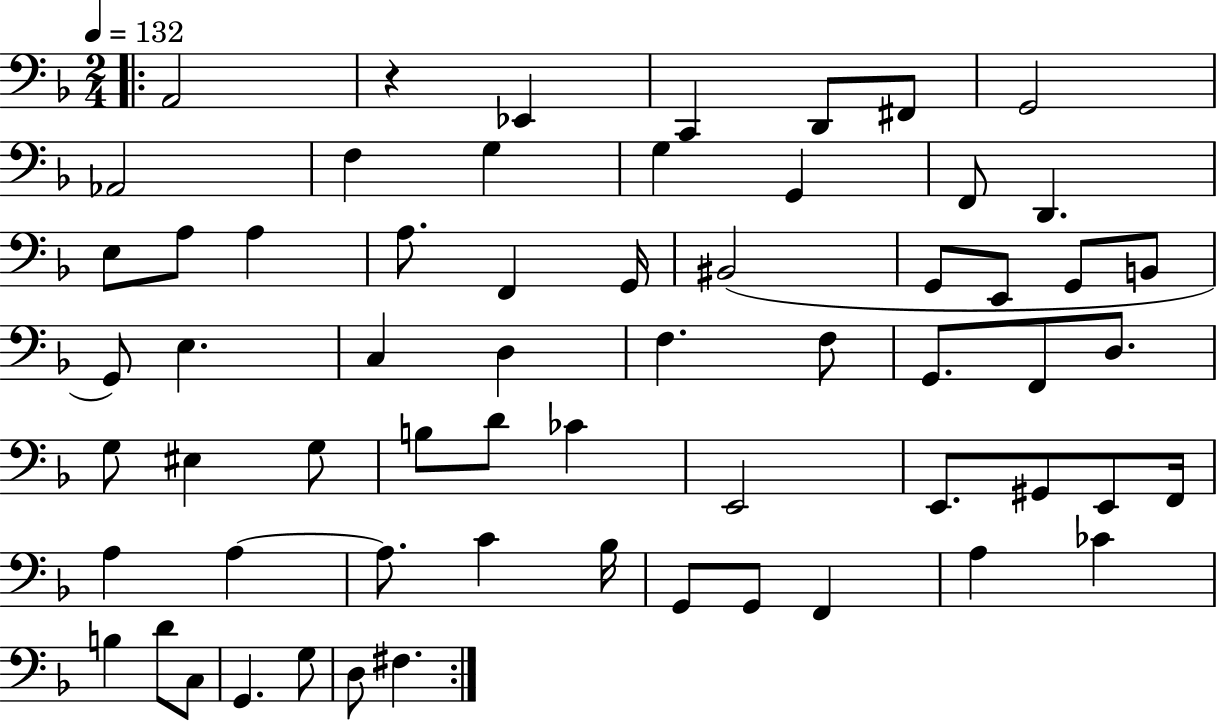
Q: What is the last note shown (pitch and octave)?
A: F#3